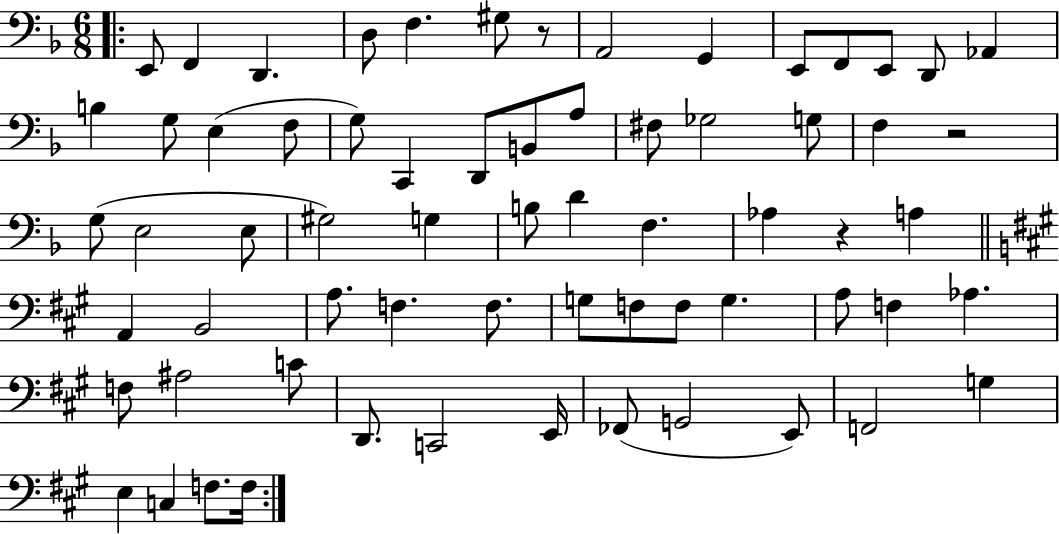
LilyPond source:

{
  \clef bass
  \numericTimeSignature
  \time 6/8
  \key f \major
  \repeat volta 2 { \bar ".|:" e,8 f,4 d,4. | d8 f4. gis8 r8 | a,2 g,4 | e,8 f,8 e,8 d,8 aes,4 | \break b4 g8 e4( f8 | g8) c,4 d,8 b,8 a8 | fis8 ges2 g8 | f4 r2 | \break g8( e2 e8 | gis2) g4 | b8 d'4 f4. | aes4 r4 a4 | \break \bar "||" \break \key a \major a,4 b,2 | a8. f4. f8. | g8 f8 f8 g4. | a8 f4 aes4. | \break f8 ais2 c'8 | d,8. c,2 e,16 | fes,8( g,2 e,8) | f,2 g4 | \break e4 c4 f8. f16 | }
}